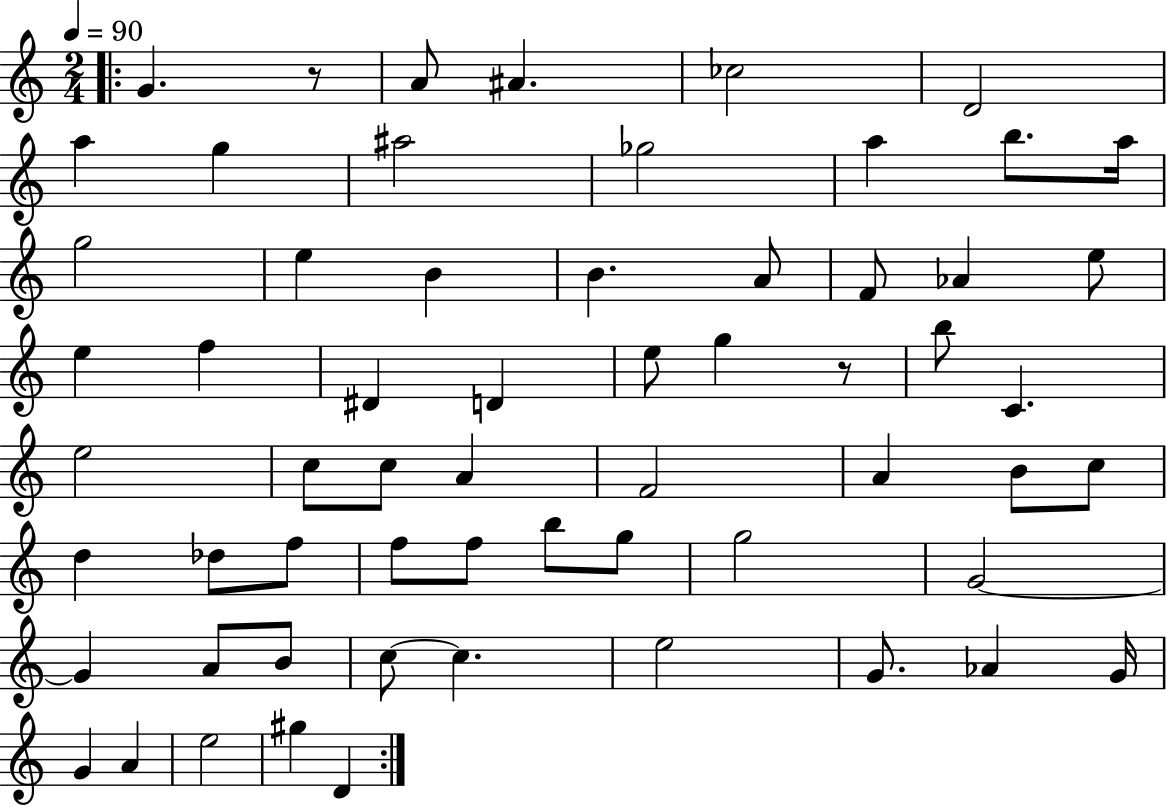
G4/q. R/e A4/e A#4/q. Cb5/h D4/h A5/q G5/q A#5/h Gb5/h A5/q B5/e. A5/s G5/h E5/q B4/q B4/q. A4/e F4/e Ab4/q E5/e E5/q F5/q D#4/q D4/q E5/e G5/q R/e B5/e C4/q. E5/h C5/e C5/e A4/q F4/h A4/q B4/e C5/e D5/q Db5/e F5/e F5/e F5/e B5/e G5/e G5/h G4/h G4/q A4/e B4/e C5/e C5/q. E5/h G4/e. Ab4/q G4/s G4/q A4/q E5/h G#5/q D4/q